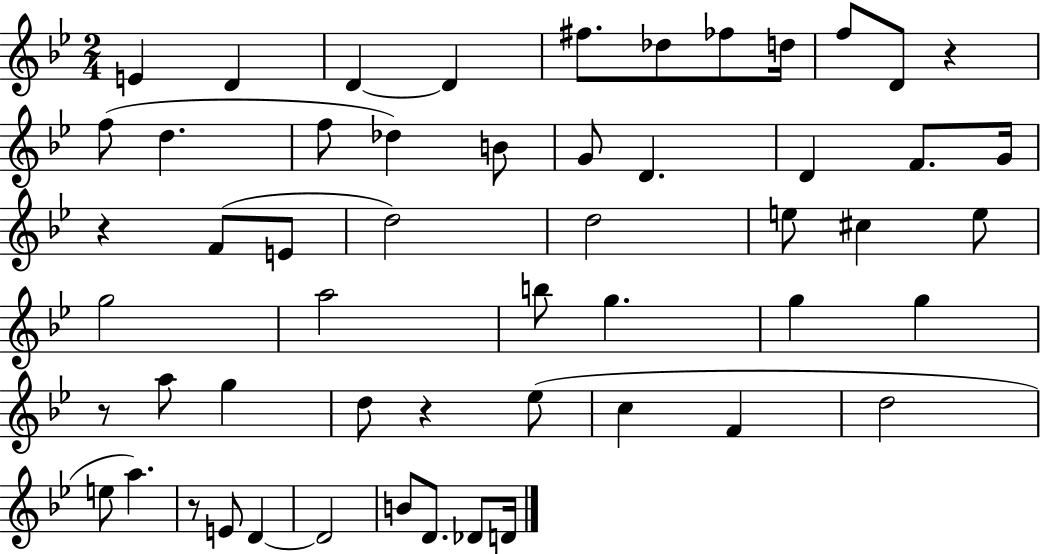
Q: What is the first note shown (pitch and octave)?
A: E4